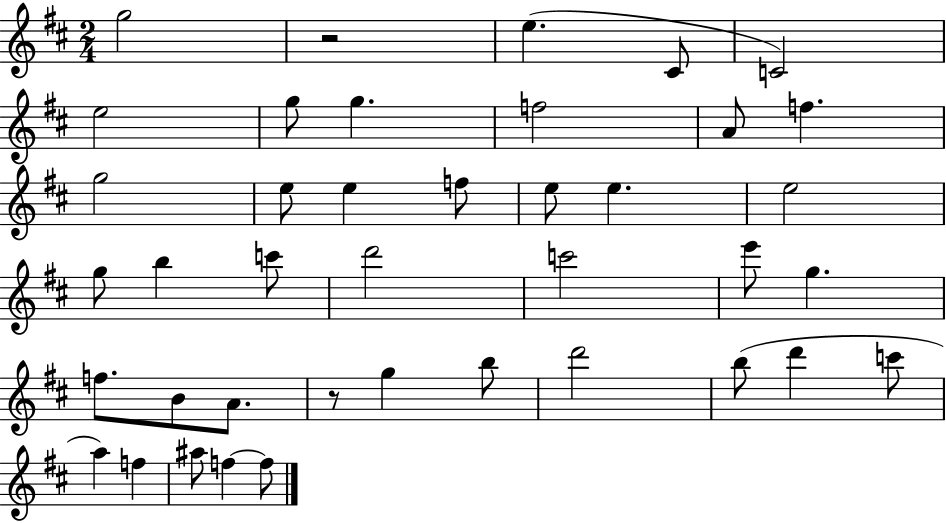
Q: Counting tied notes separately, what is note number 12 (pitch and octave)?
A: E5